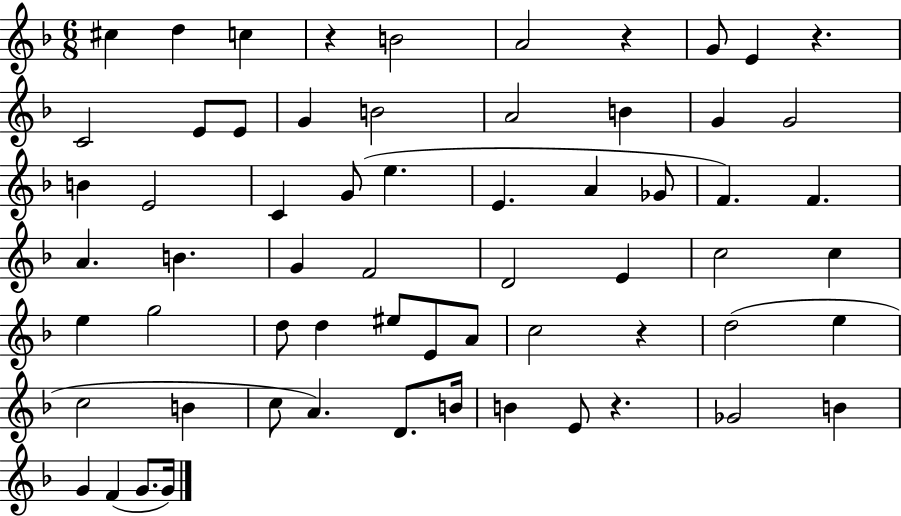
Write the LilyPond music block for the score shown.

{
  \clef treble
  \numericTimeSignature
  \time 6/8
  \key f \major
  cis''4 d''4 c''4 | r4 b'2 | a'2 r4 | g'8 e'4 r4. | \break c'2 e'8 e'8 | g'4 b'2 | a'2 b'4 | g'4 g'2 | \break b'4 e'2 | c'4 g'8( e''4. | e'4. a'4 ges'8 | f'4.) f'4. | \break a'4. b'4. | g'4 f'2 | d'2 e'4 | c''2 c''4 | \break e''4 g''2 | d''8 d''4 eis''8 e'8 a'8 | c''2 r4 | d''2( e''4 | \break c''2 b'4 | c''8 a'4.) d'8. b'16 | b'4 e'8 r4. | ges'2 b'4 | \break g'4 f'4( g'8. g'16) | \bar "|."
}